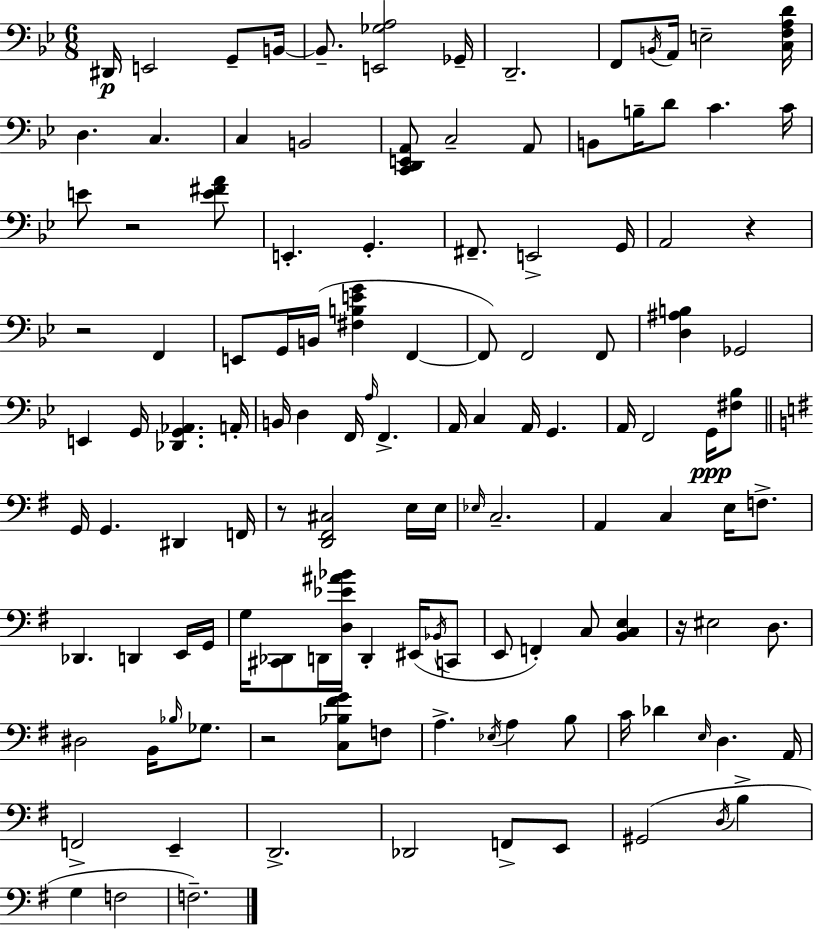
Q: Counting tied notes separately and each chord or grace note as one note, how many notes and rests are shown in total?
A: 125